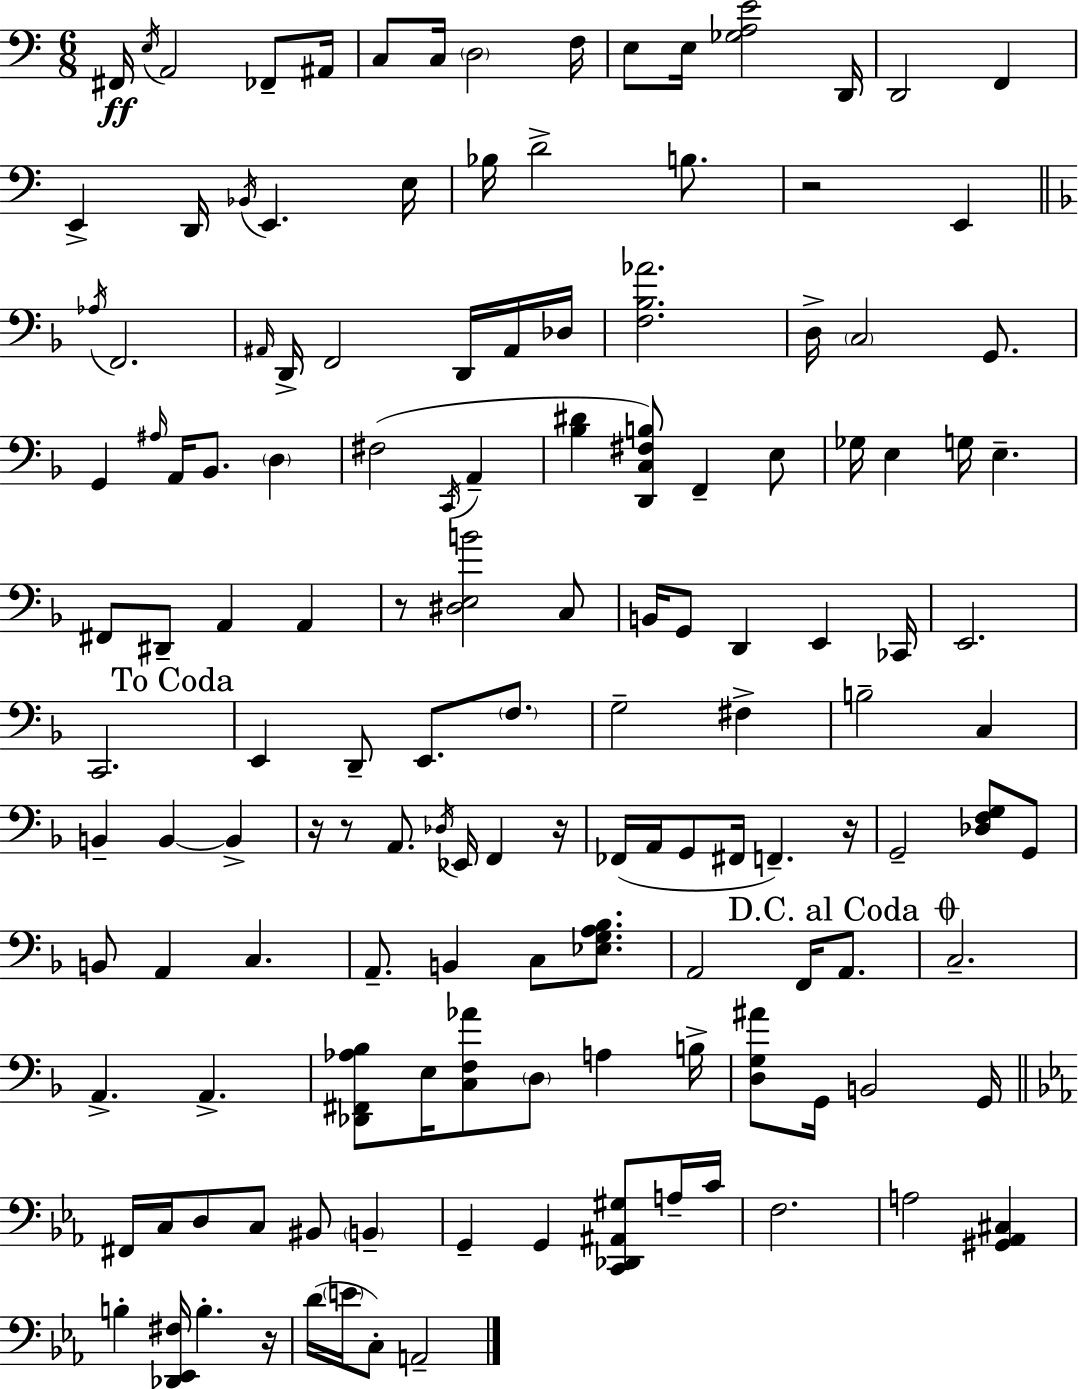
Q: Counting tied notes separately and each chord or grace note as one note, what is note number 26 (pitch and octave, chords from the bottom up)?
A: F2